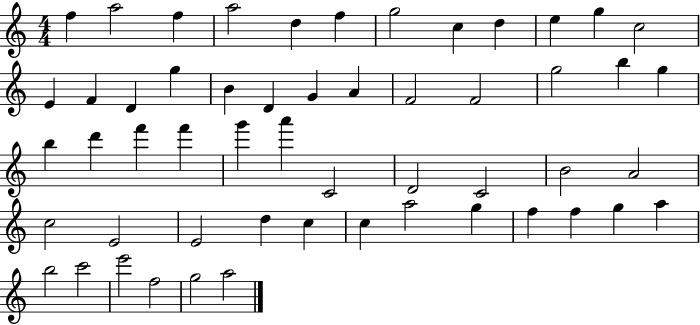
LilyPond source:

{
  \clef treble
  \numericTimeSignature
  \time 4/4
  \key c \major
  f''4 a''2 f''4 | a''2 d''4 f''4 | g''2 c''4 d''4 | e''4 g''4 c''2 | \break e'4 f'4 d'4 g''4 | b'4 d'4 g'4 a'4 | f'2 f'2 | g''2 b''4 g''4 | \break b''4 d'''4 f'''4 f'''4 | g'''4 a'''4 c'2 | d'2 c'2 | b'2 a'2 | \break c''2 e'2 | e'2 d''4 c''4 | c''4 a''2 g''4 | f''4 f''4 g''4 a''4 | \break b''2 c'''2 | e'''2 f''2 | g''2 a''2 | \bar "|."
}